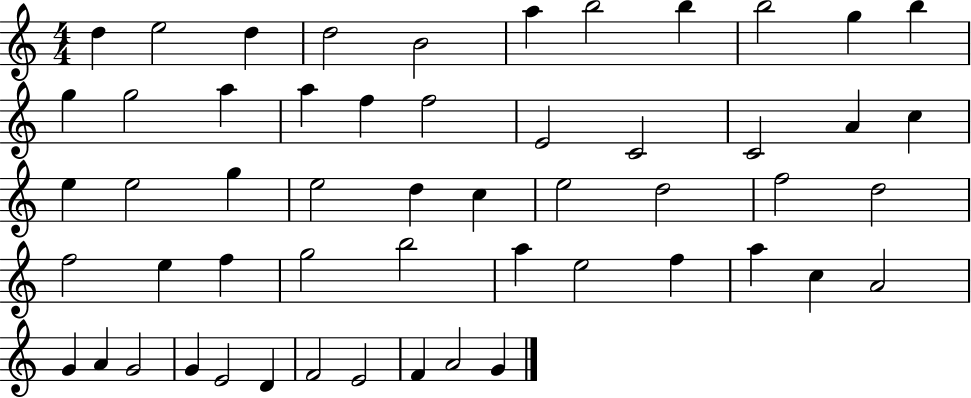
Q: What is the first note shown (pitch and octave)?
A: D5